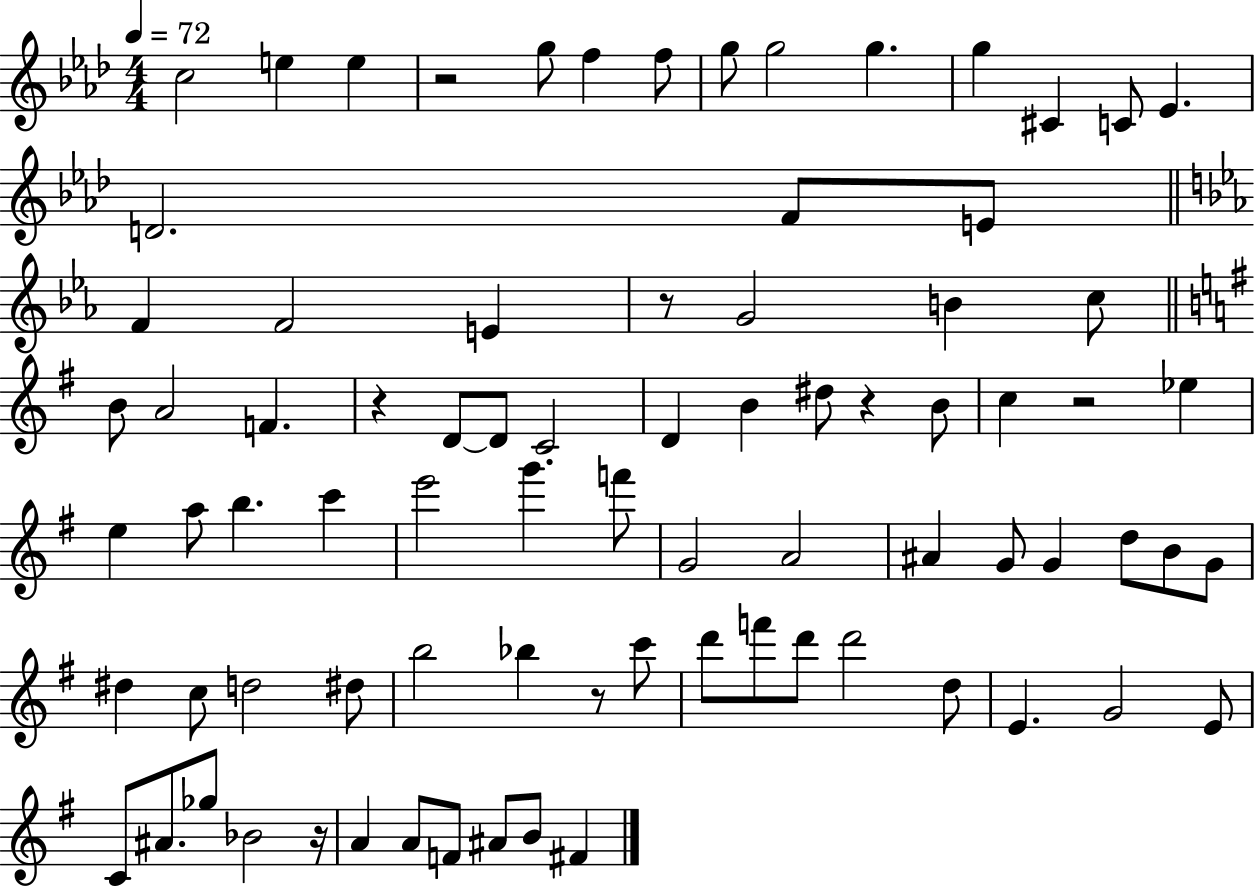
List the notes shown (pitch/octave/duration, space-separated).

C5/h E5/q E5/q R/h G5/e F5/q F5/e G5/e G5/h G5/q. G5/q C#4/q C4/e Eb4/q. D4/h. F4/e E4/e F4/q F4/h E4/q R/e G4/h B4/q C5/e B4/e A4/h F4/q. R/q D4/e D4/e C4/h D4/q B4/q D#5/e R/q B4/e C5/q R/h Eb5/q E5/q A5/e B5/q. C6/q E6/h G6/q. F6/e G4/h A4/h A#4/q G4/e G4/q D5/e B4/e G4/e D#5/q C5/e D5/h D#5/e B5/h Bb5/q R/e C6/e D6/e F6/e D6/e D6/h D5/e E4/q. G4/h E4/e C4/e A#4/e. Gb5/e Bb4/h R/s A4/q A4/e F4/e A#4/e B4/e F#4/q